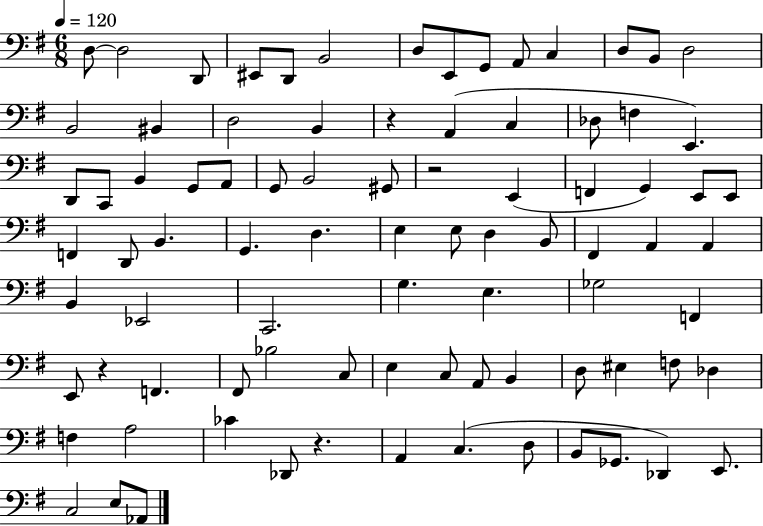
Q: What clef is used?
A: bass